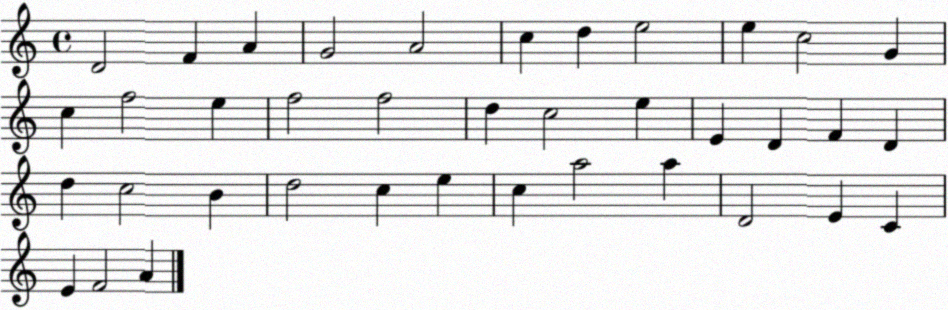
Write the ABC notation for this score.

X:1
T:
M:C
L:1/8
K:C
D4 F2 A2 | G4 A4 | c2 d2 e4 | e2 c4 G2 |
c2 f4 e2 | f4 f4 | d2 c4 e2 | E2 D2 F2 D2 |
d2 c4 B2 | d4 c2 e2 | c2 a4 a2 | D4 E2 C2 |
E2 F4 A2 |]